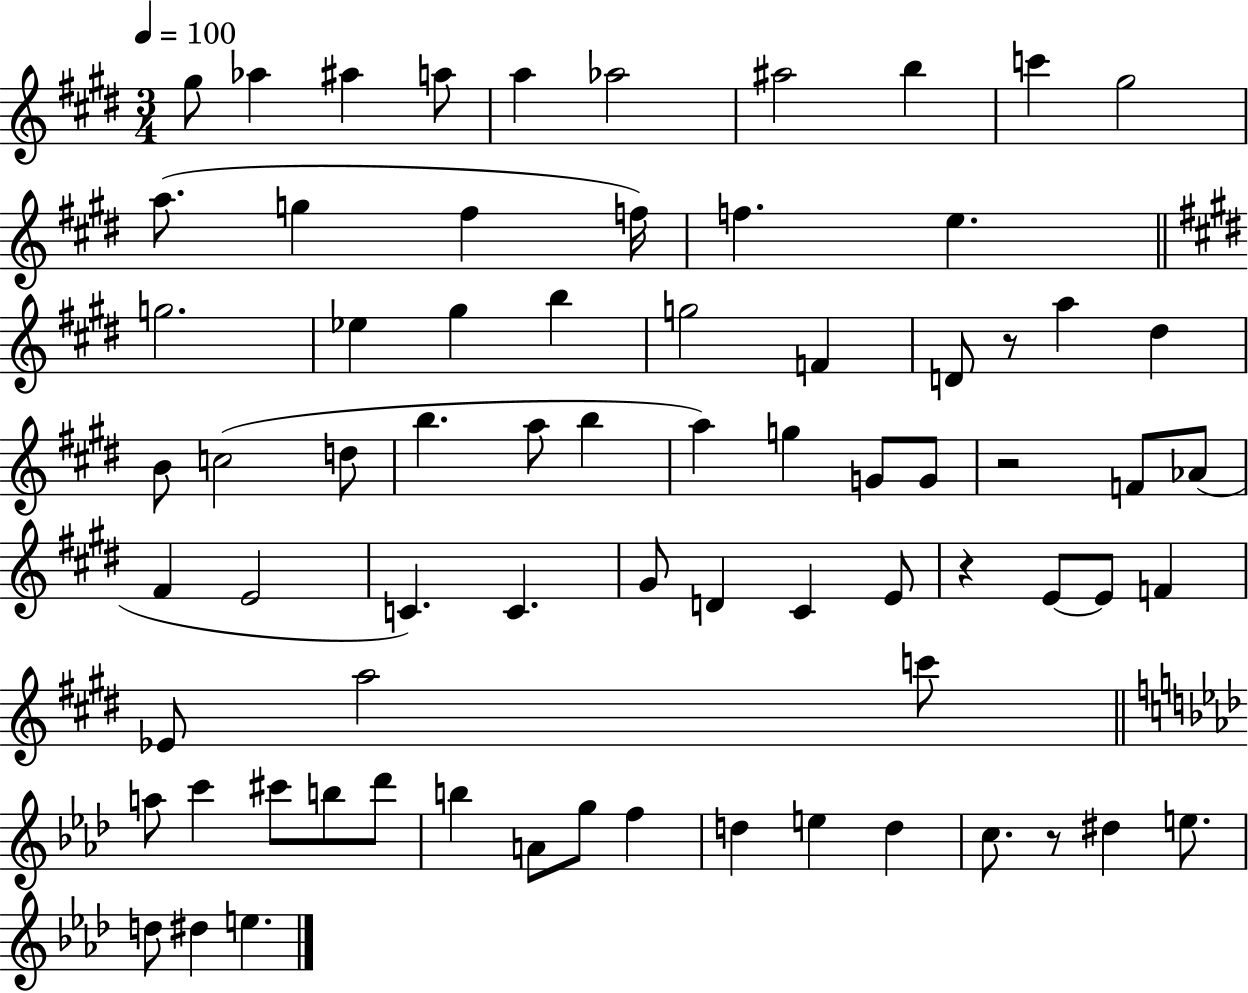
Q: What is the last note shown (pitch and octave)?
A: E5